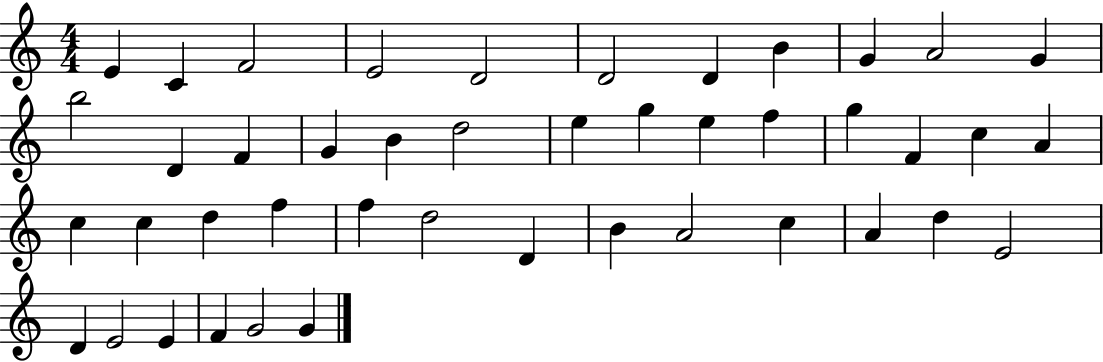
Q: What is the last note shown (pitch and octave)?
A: G4